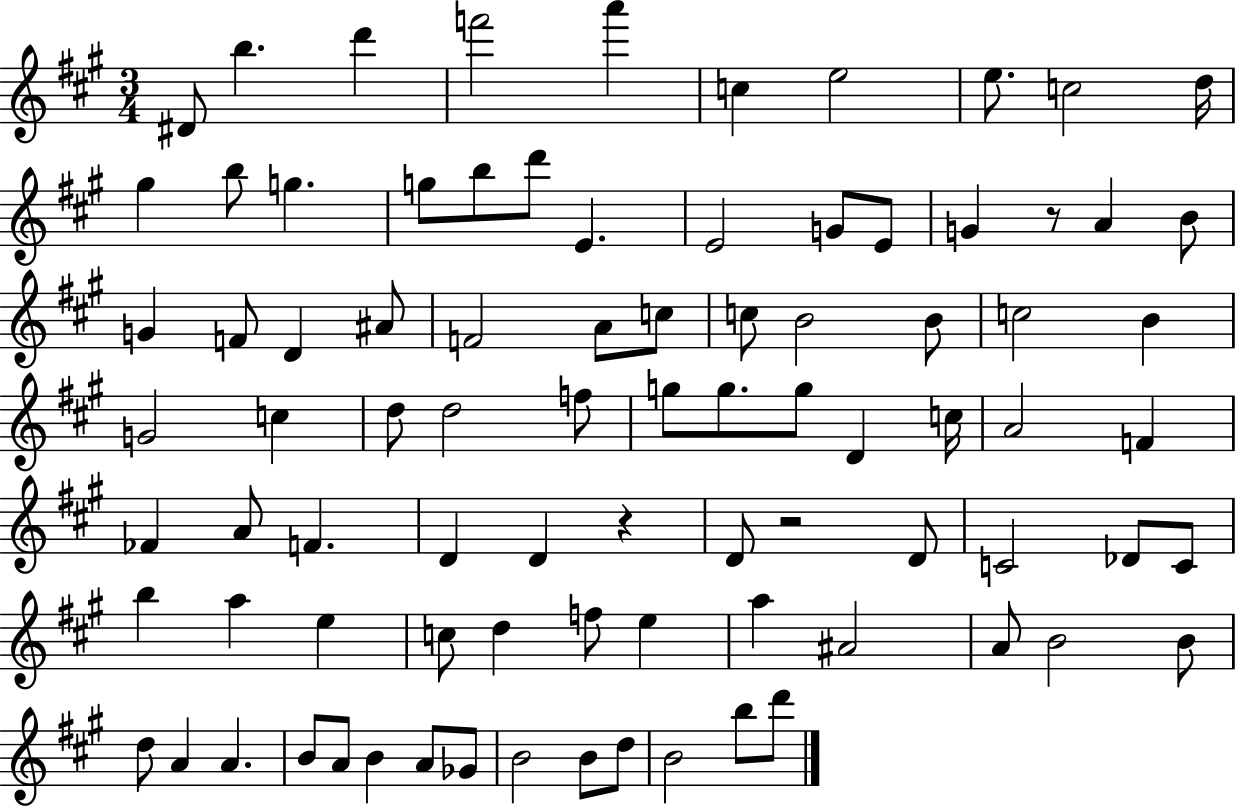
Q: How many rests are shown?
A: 3